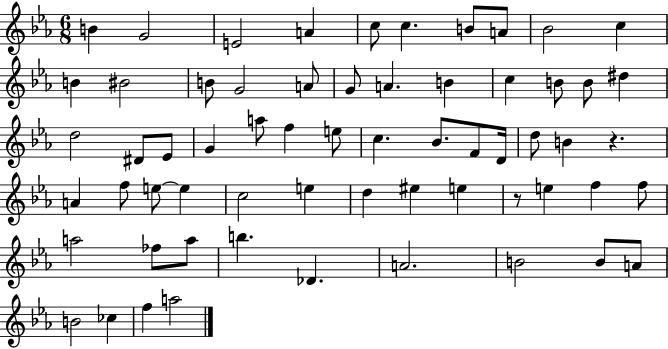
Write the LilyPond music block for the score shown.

{
  \clef treble
  \numericTimeSignature
  \time 6/8
  \key ees \major
  b'4 g'2 | e'2 a'4 | c''8 c''4. b'8 a'8 | bes'2 c''4 | \break b'4 bis'2 | b'8 g'2 a'8 | g'8 a'4. b'4 | c''4 b'8 b'8 dis''4 | \break d''2 dis'8 ees'8 | g'4 a''8 f''4 e''8 | c''4. bes'8. f'8 d'16 | d''8 b'4 r4. | \break a'4 f''8 e''8~ e''4 | c''2 e''4 | d''4 eis''4 e''4 | r8 e''4 f''4 f''8 | \break a''2 fes''8 a''8 | b''4. des'4. | a'2. | b'2 b'8 a'8 | \break b'2 ces''4 | f''4 a''2 | \bar "|."
}